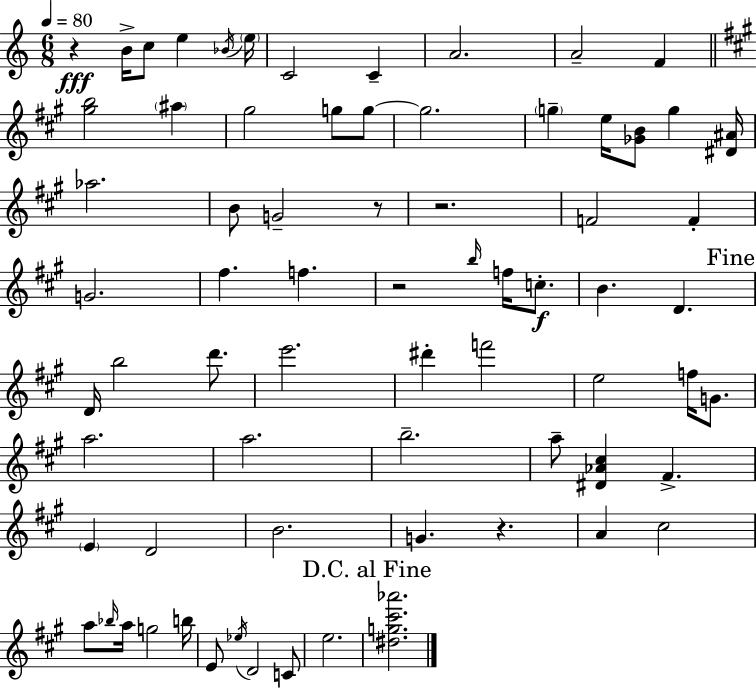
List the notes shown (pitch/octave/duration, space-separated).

R/q B4/s C5/e E5/q {Bb4/s} E5/s C4/h C4/q A4/h. A4/h F4/q [G#5,B5]/h A#5/q G#5/h G5/e G5/e G5/h. G5/q E5/s [Gb4,B4]/e G5/q [D#4,A#4]/s Ab5/h. B4/e G4/h R/e R/h. F4/h F4/q G4/h. F#5/q. F5/q. R/h {B5/s} F5/s C5/e. B4/q. D4/q. D4/s B5/h D6/e. E6/h. D#6/q F6/h E5/h F5/s G4/e. A5/h. A5/h. B5/h. A5/e [D#4,Ab4,C#5]/q F#4/q. E4/q D4/h B4/h. G4/q. R/q. A4/q C#5/h A5/e {Bb5/s} A5/s G5/h B5/s E4/e {Eb5/s} D4/h C4/e E5/h. [D#5,G5,C#6,Ab6]/h.